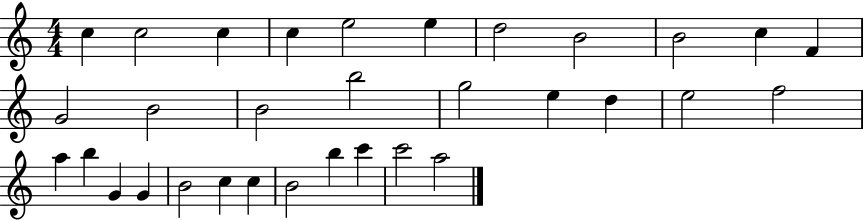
{
  \clef treble
  \numericTimeSignature
  \time 4/4
  \key c \major
  c''4 c''2 c''4 | c''4 e''2 e''4 | d''2 b'2 | b'2 c''4 f'4 | \break g'2 b'2 | b'2 b''2 | g''2 e''4 d''4 | e''2 f''2 | \break a''4 b''4 g'4 g'4 | b'2 c''4 c''4 | b'2 b''4 c'''4 | c'''2 a''2 | \break \bar "|."
}